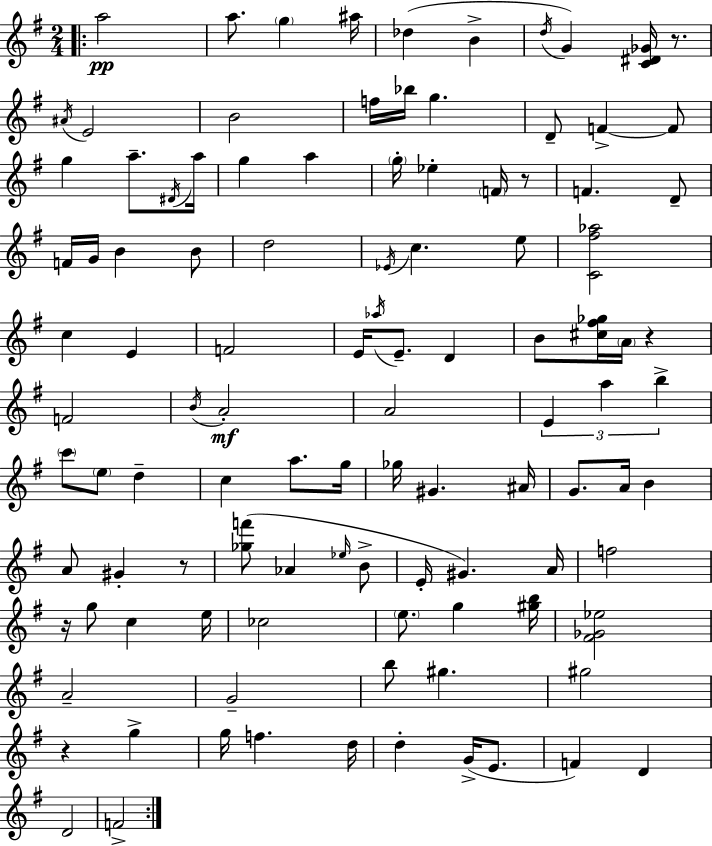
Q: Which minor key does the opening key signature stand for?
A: E minor